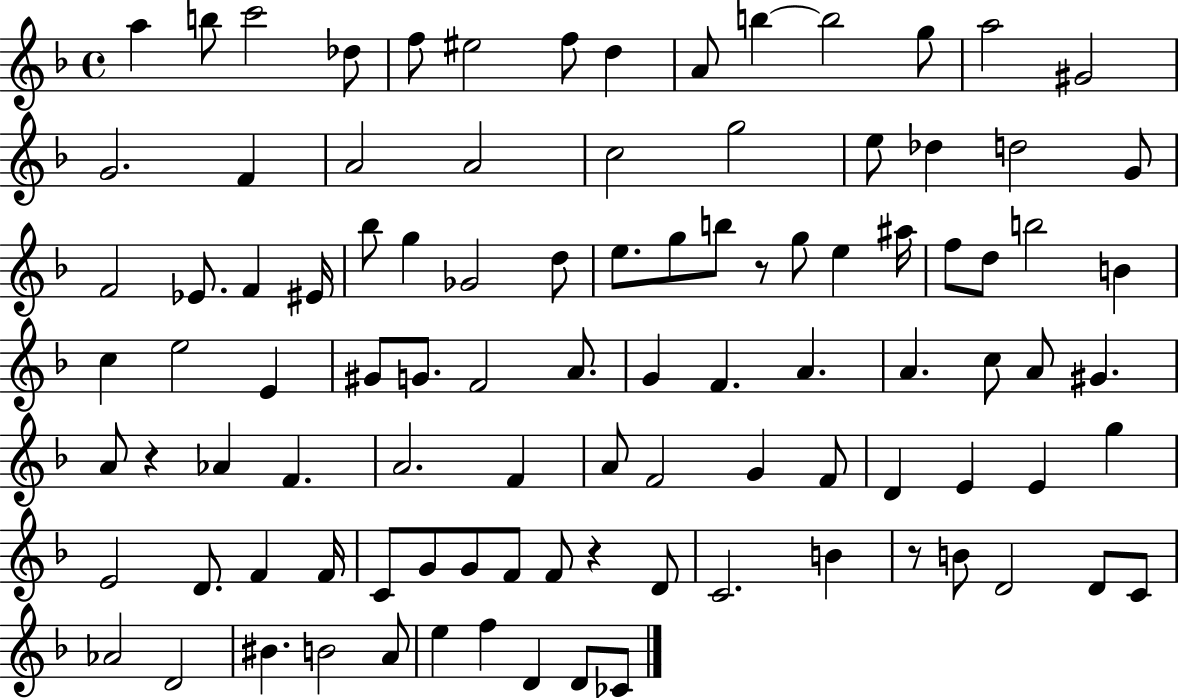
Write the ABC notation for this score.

X:1
T:
M:C
L:1/8
K:F
a2 =b c'4 _d | f ^e4 f d2 | A =b2- =b4 g | a4 ^G4 |
G6 F2 | A4 A4 | c4 g4 | e _d2 =d4 G |
F4 _E3/2 F2 ^E/2 | b g2 _G4 d | e3/2 g =b z g e2 ^a/2 | f d =b4 =B2 |
c2 e4 E2 | ^G =G3/2 F4 A3/2 | G2 F3 A3 | A3 c A ^G3 |
A z2 _A2 F3 | A6 F2 | A F4 G2 F | D2 E2 E2 g2 |
E4 D3/2 F2 F/2 | C G G F F z2 D | C6 =B2 | z =B D4 D C |
_A4 D4 | ^B3 =B4 A | e2 f2 D2 D _C |]